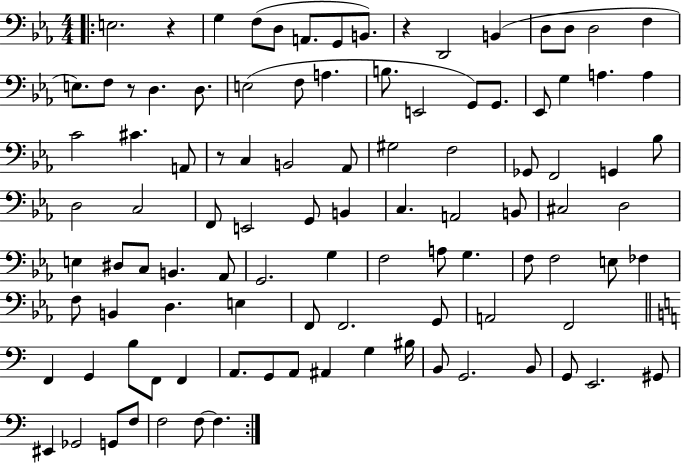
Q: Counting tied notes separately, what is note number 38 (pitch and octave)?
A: F2